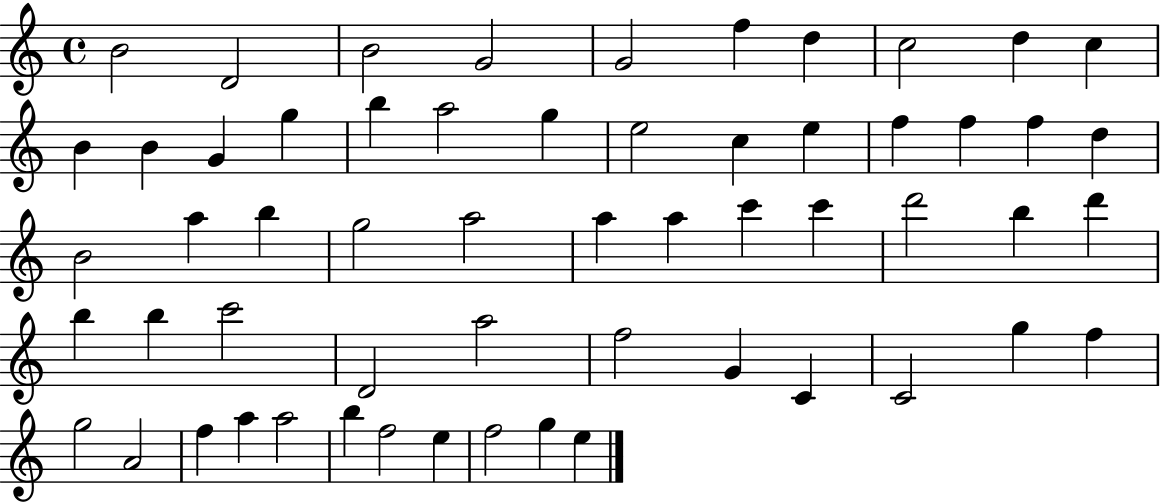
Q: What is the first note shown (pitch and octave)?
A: B4